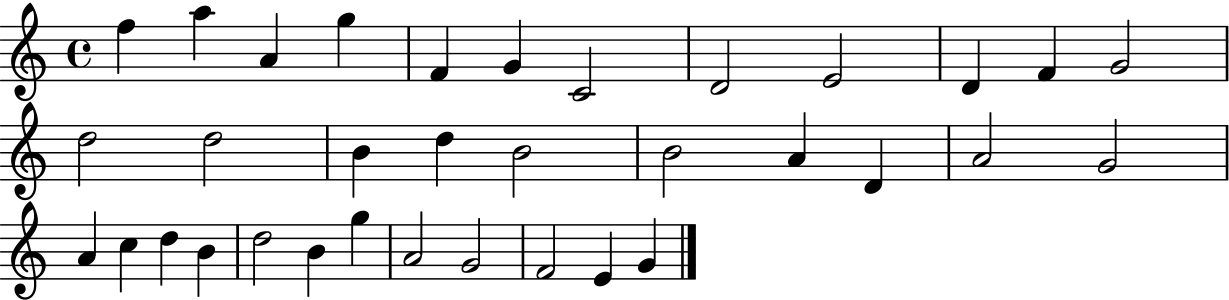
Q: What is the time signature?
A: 4/4